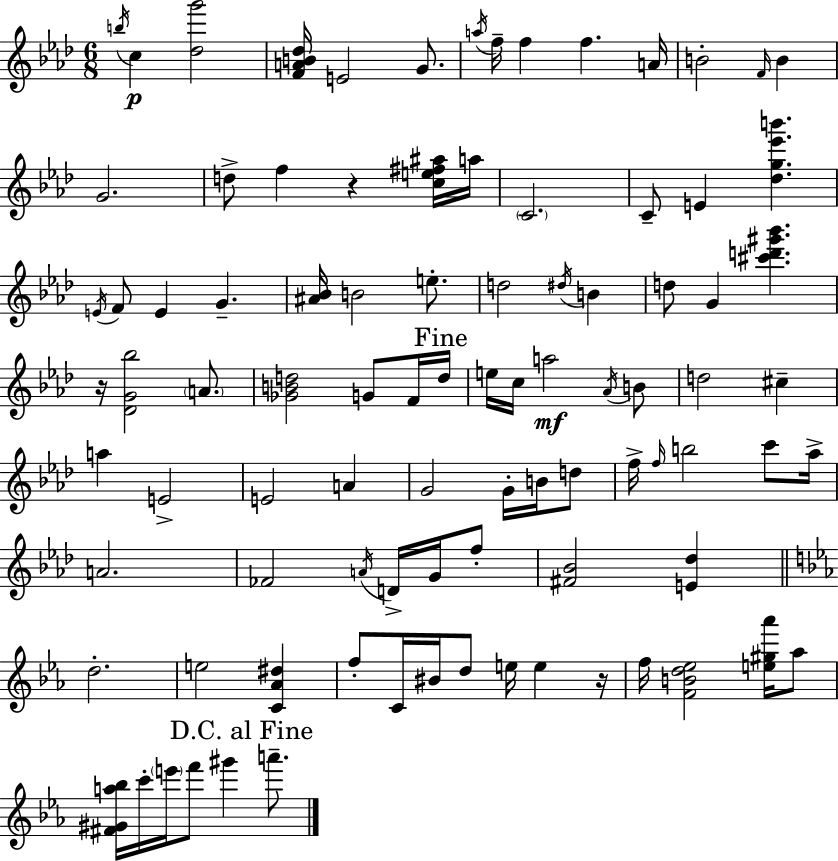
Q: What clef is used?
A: treble